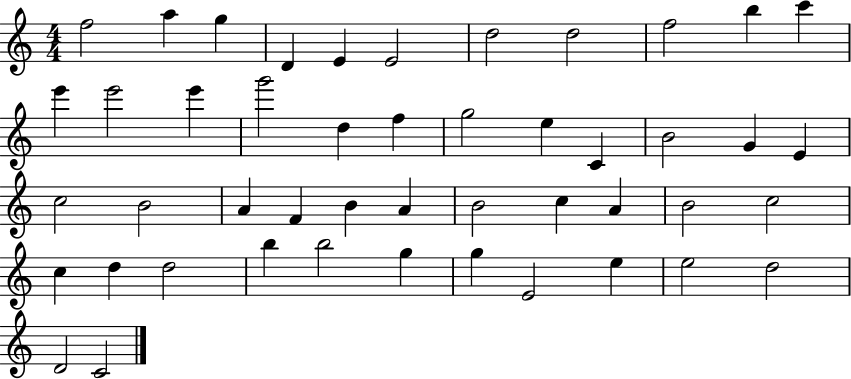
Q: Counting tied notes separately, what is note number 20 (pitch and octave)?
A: C4